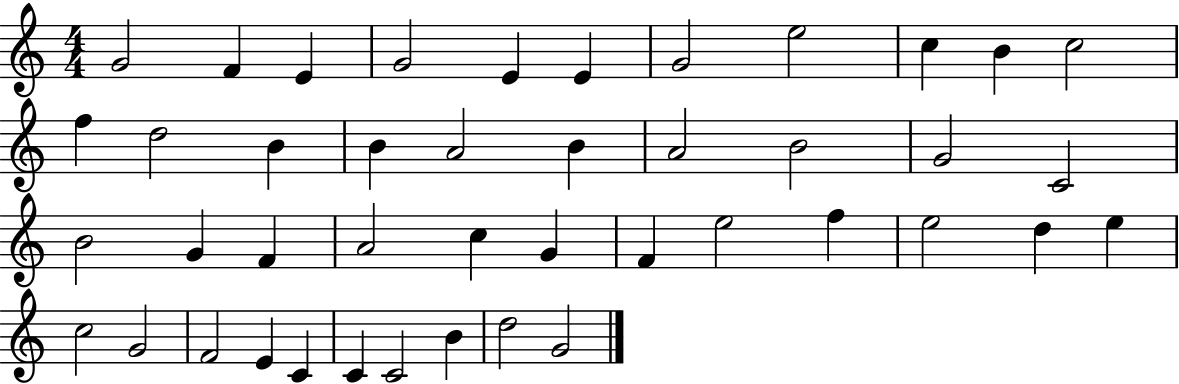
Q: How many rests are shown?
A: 0